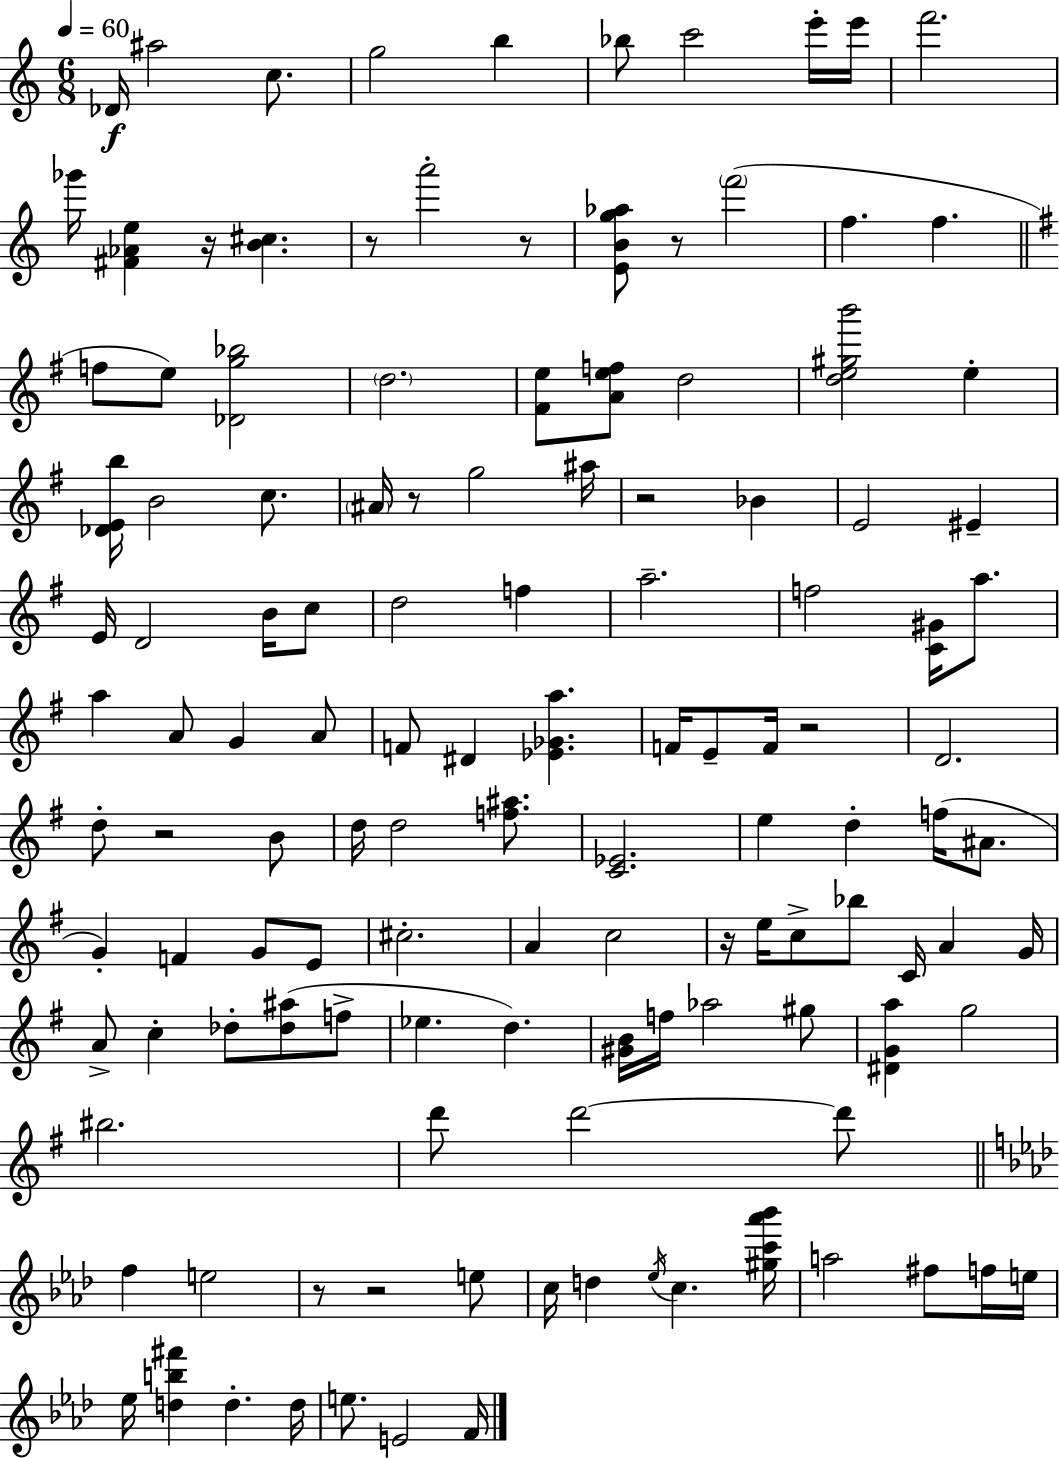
{
  \clef treble
  \numericTimeSignature
  \time 6/8
  \key a \minor
  \tempo 4 = 60
  des'16\f ais''2 c''8. | g''2 b''4 | bes''8 c'''2 e'''16-. e'''16 | f'''2. | \break ges'''16 <fis' aes' e''>4 r16 <b' cis''>4. | r8 a'''2-. r8 | <e' b' g'' aes''>8 r8 \parenthesize f'''2( | f''4. f''4. | \break \bar "||" \break \key g \major f''8 e''8) <des' g'' bes''>2 | \parenthesize d''2. | <fis' e''>8 <a' e'' f''>8 d''2 | <d'' e'' gis'' b'''>2 e''4-. | \break <des' e' b''>16 b'2 c''8. | \parenthesize ais'16 r8 g''2 ais''16 | r2 bes'4 | e'2 eis'4-- | \break e'16 d'2 b'16 c''8 | d''2 f''4 | a''2.-- | f''2 <c' gis'>16 a''8. | \break a''4 a'8 g'4 a'8 | f'8 dis'4 <ees' ges' a''>4. | f'16 e'8-- f'16 r2 | d'2. | \break d''8-. r2 b'8 | d''16 d''2 <f'' ais''>8. | <c' ees'>2. | e''4 d''4-. f''16( ais'8. | \break g'4-.) f'4 g'8 e'8 | cis''2.-. | a'4 c''2 | r16 e''16 c''8-> bes''8 c'16 a'4 g'16 | \break a'8-> c''4-. des''8-. <des'' ais''>8( f''8-> | ees''4. d''4.) | <gis' b'>16 f''16 aes''2 gis''8 | <dis' g' a''>4 g''2 | \break bis''2. | d'''8 d'''2~ d'''8 | \bar "||" \break \key f \minor f''4 e''2 | r8 r2 e''8 | c''16 d''4 \acciaccatura { ees''16 } c''4. <gis'' c''' aes''' bes'''>16 | a''2 fis''8 f''16 e''16 | \break ees''16 <d'' b'' fis'''>4 d''4.-. d''16 | e''8. e'2 f'16 | \bar "|."
}